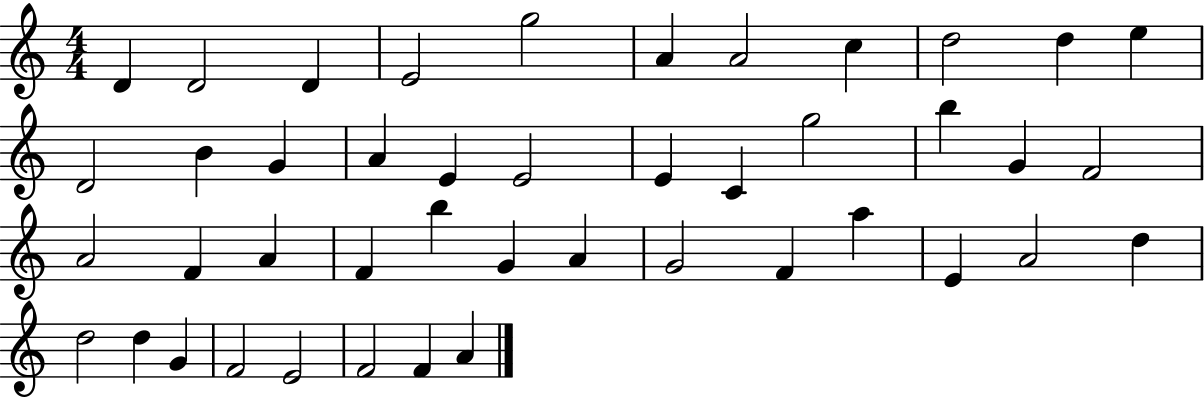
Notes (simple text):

D4/q D4/h D4/q E4/h G5/h A4/q A4/h C5/q D5/h D5/q E5/q D4/h B4/q G4/q A4/q E4/q E4/h E4/q C4/q G5/h B5/q G4/q F4/h A4/h F4/q A4/q F4/q B5/q G4/q A4/q G4/h F4/q A5/q E4/q A4/h D5/q D5/h D5/q G4/q F4/h E4/h F4/h F4/q A4/q